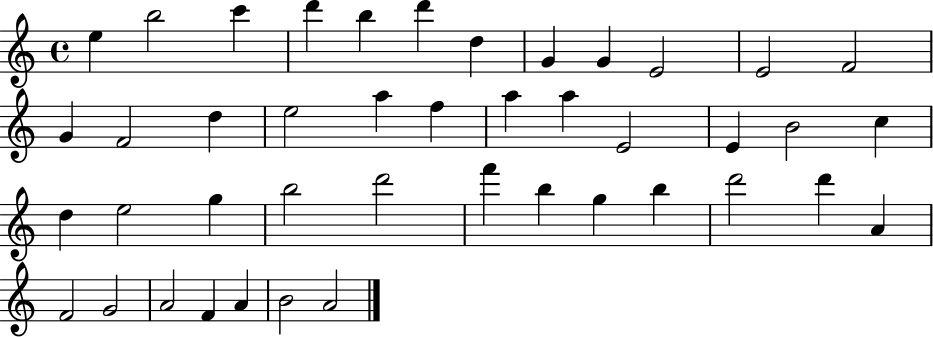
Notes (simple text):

E5/q B5/h C6/q D6/q B5/q D6/q D5/q G4/q G4/q E4/h E4/h F4/h G4/q F4/h D5/q E5/h A5/q F5/q A5/q A5/q E4/h E4/q B4/h C5/q D5/q E5/h G5/q B5/h D6/h F6/q B5/q G5/q B5/q D6/h D6/q A4/q F4/h G4/h A4/h F4/q A4/q B4/h A4/h